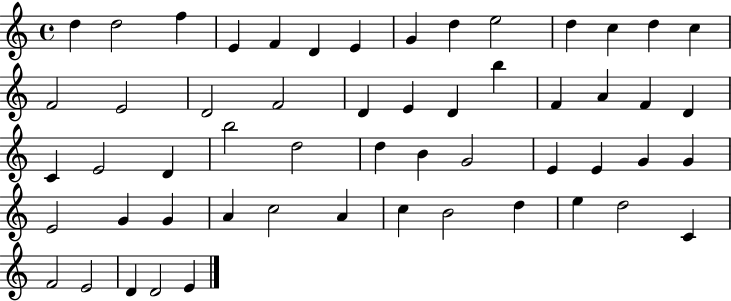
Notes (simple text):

D5/q D5/h F5/q E4/q F4/q D4/q E4/q G4/q D5/q E5/h D5/q C5/q D5/q C5/q F4/h E4/h D4/h F4/h D4/q E4/q D4/q B5/q F4/q A4/q F4/q D4/q C4/q E4/h D4/q B5/h D5/h D5/q B4/q G4/h E4/q E4/q G4/q G4/q E4/h G4/q G4/q A4/q C5/h A4/q C5/q B4/h D5/q E5/q D5/h C4/q F4/h E4/h D4/q D4/h E4/q